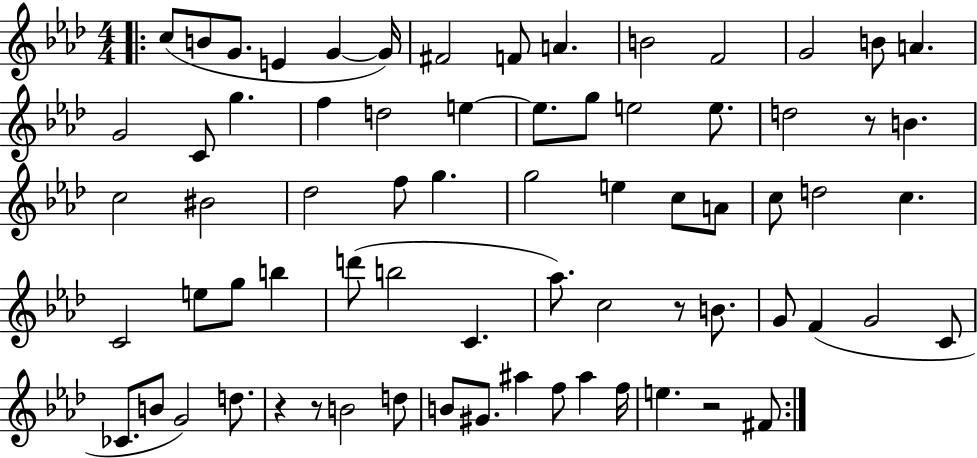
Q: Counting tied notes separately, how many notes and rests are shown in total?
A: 71